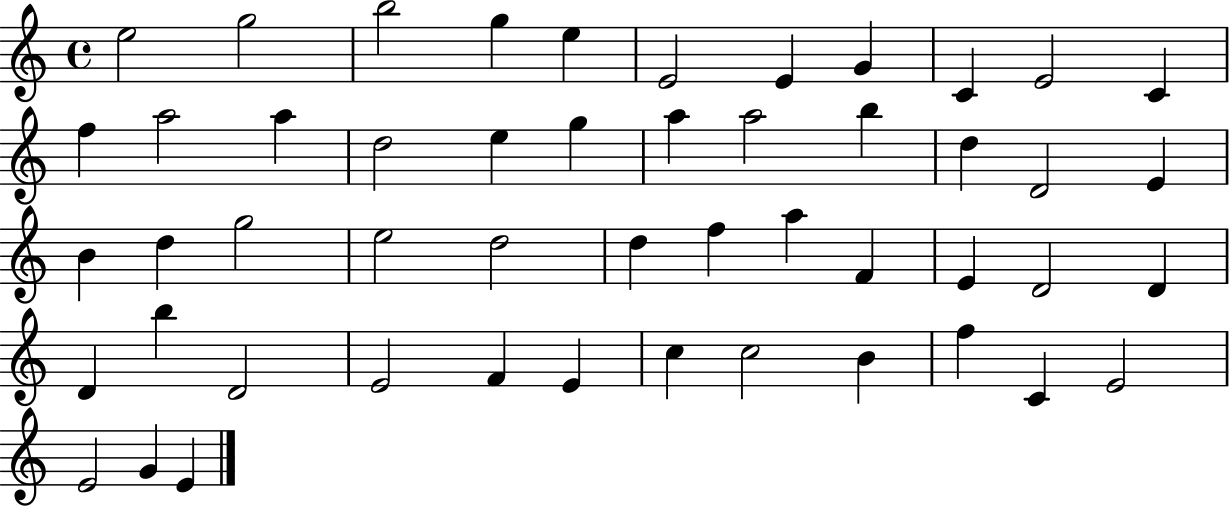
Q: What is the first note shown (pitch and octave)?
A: E5